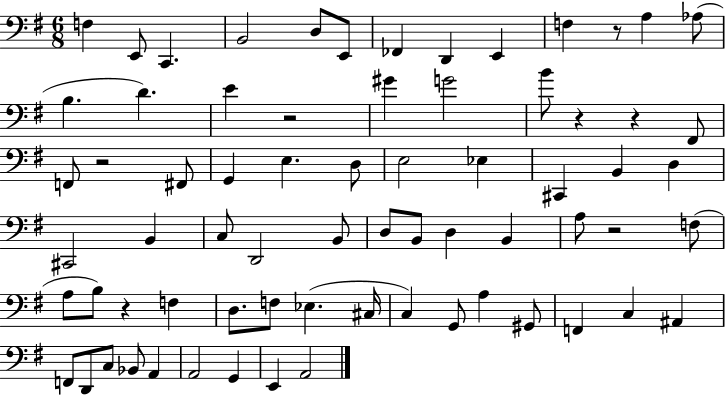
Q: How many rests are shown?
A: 7